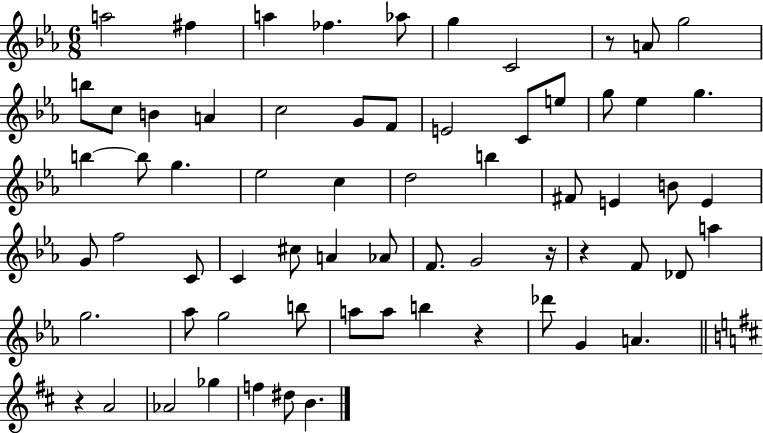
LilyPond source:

{
  \clef treble
  \numericTimeSignature
  \time 6/8
  \key ees \major
  a''2 fis''4 | a''4 fes''4. aes''8 | g''4 c'2 | r8 a'8 g''2 | \break b''8 c''8 b'4 a'4 | c''2 g'8 f'8 | e'2 c'8 e''8 | g''8 ees''4 g''4. | \break b''4~ b''8 g''4. | ees''2 c''4 | d''2 b''4 | fis'8 e'4 b'8 e'4 | \break g'8 f''2 c'8 | c'4 cis''8 a'4 aes'8 | f'8. g'2 r16 | r4 f'8 des'8 a''4 | \break g''2. | aes''8 g''2 b''8 | a''8 a''8 b''4 r4 | des'''8 g'4 a'4. | \break \bar "||" \break \key d \major r4 a'2 | aes'2 ges''4 | f''4 dis''8 b'4. | \bar "|."
}